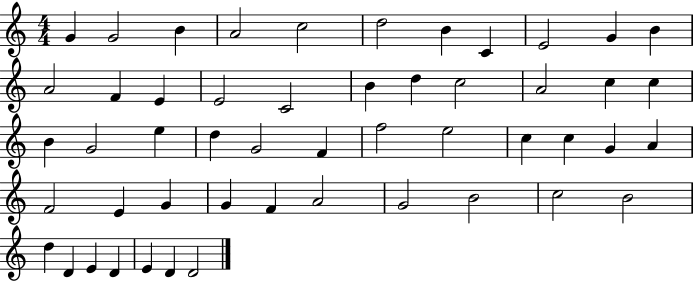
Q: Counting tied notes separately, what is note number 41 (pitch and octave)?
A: G4